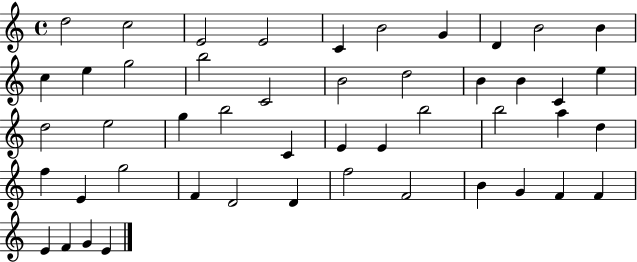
{
  \clef treble
  \time 4/4
  \defaultTimeSignature
  \key c \major
  d''2 c''2 | e'2 e'2 | c'4 b'2 g'4 | d'4 b'2 b'4 | \break c''4 e''4 g''2 | b''2 c'2 | b'2 d''2 | b'4 b'4 c'4 e''4 | \break d''2 e''2 | g''4 b''2 c'4 | e'4 e'4 b''2 | b''2 a''4 d''4 | \break f''4 e'4 g''2 | f'4 d'2 d'4 | f''2 f'2 | b'4 g'4 f'4 f'4 | \break e'4 f'4 g'4 e'4 | \bar "|."
}